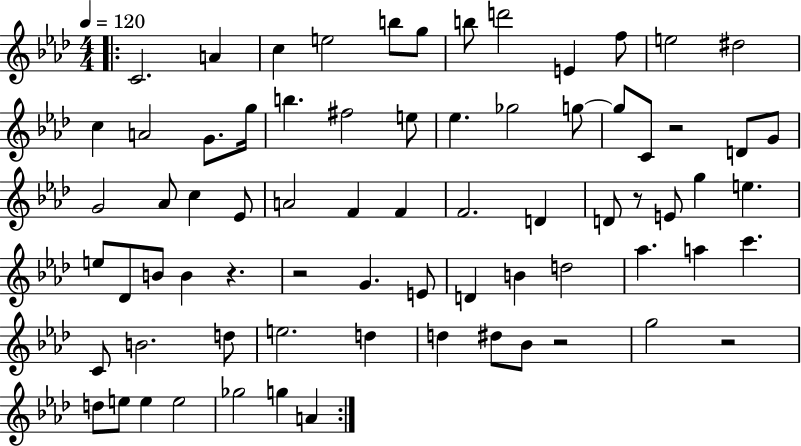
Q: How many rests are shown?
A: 6